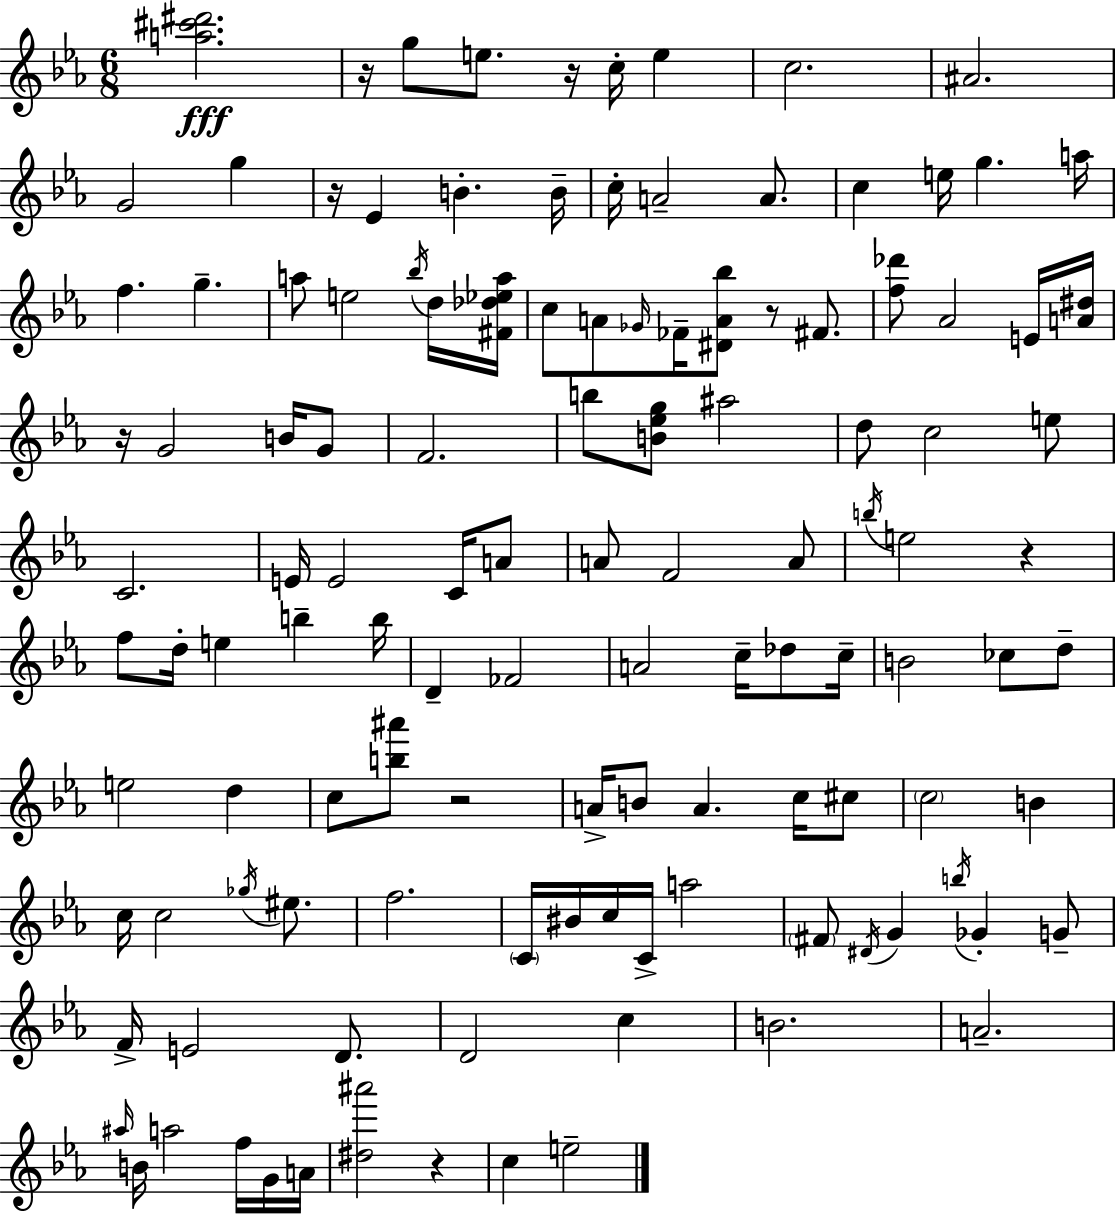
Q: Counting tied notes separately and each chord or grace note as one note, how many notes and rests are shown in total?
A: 121